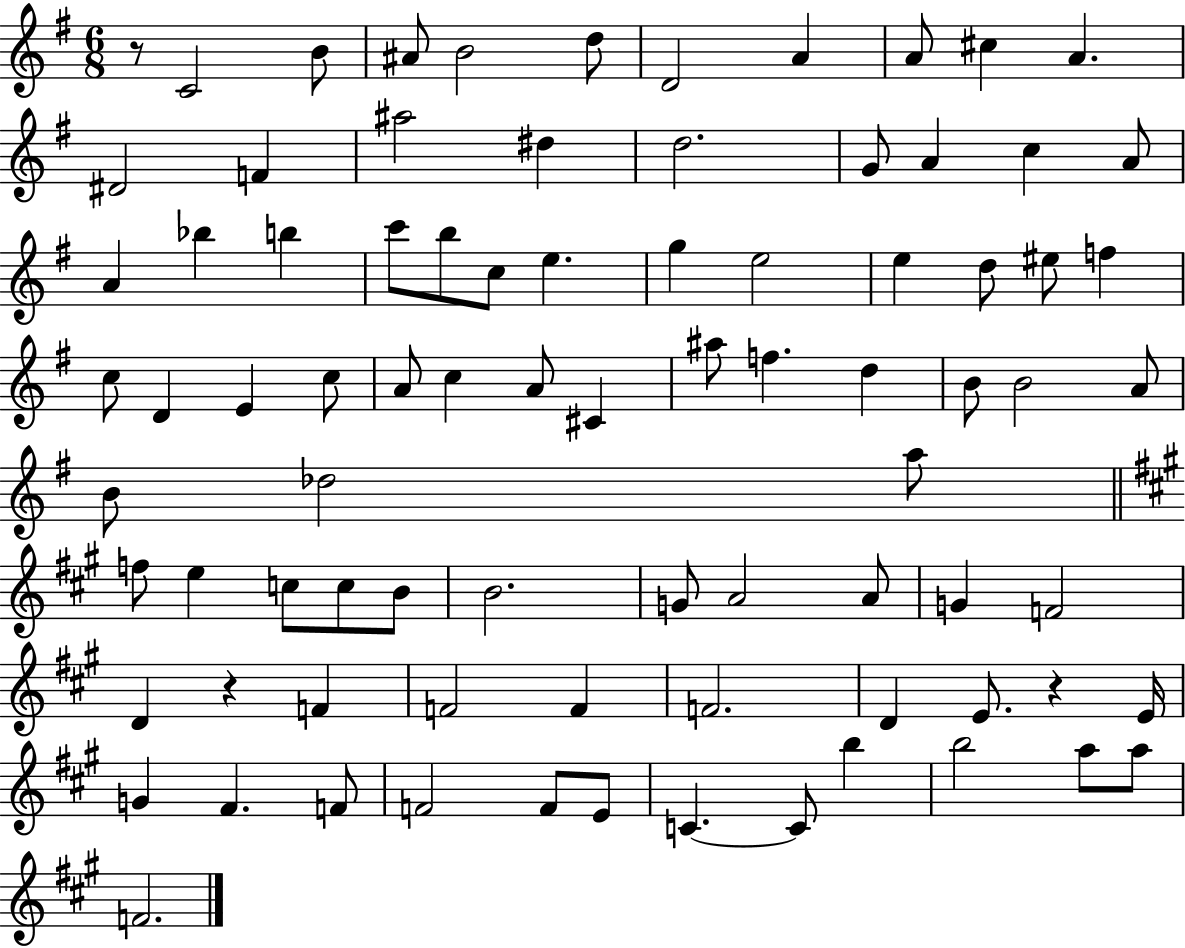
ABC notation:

X:1
T:
M:6/8
L:1/8
K:G
z C4 B | ^A B4 d | D4 A2 | A ^c2 A3 |
^D4 =F2 | ^a4 ^d2 | d6 | G A2 c2 A |
A2 _b2 =b2 | c' b c e3 | g2 e4 | e2 d ^e =f2 |
c D2 E2 c | A c2 A ^C2 | ^a =f3 d2 | B B4 A |
B _d4 a ||
K:A
=f e2 =c =c B | B6 | =G A4 A | =G2 =F4 |
D2 z2 =F2 | =F4 =F2 | =F6 | D2 E3/2 z2 E/2 |
=G2 F3 =F | =F4 =F E | =C3- =C b2 | b4 a a |
=F6 |]